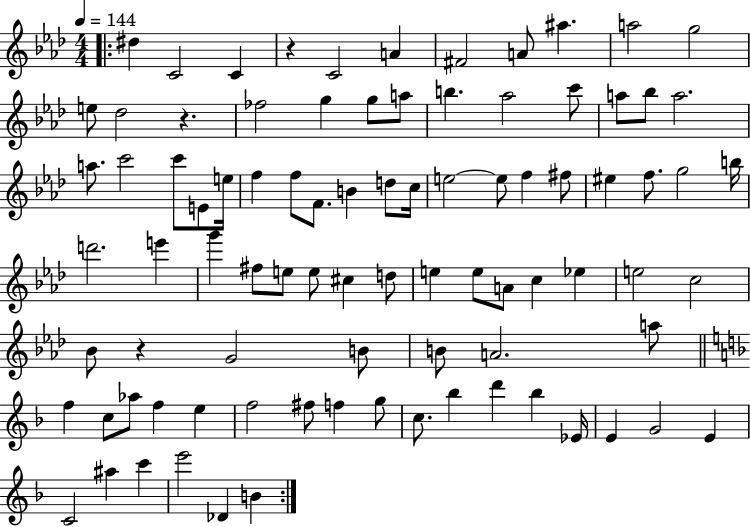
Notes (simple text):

D#5/q C4/h C4/q R/q C4/h A4/q F#4/h A4/e A#5/q. A5/h G5/h E5/e Db5/h R/q. Fb5/h G5/q G5/e A5/e B5/q. Ab5/h C6/e A5/e Bb5/e A5/h. A5/e. C6/h C6/e E4/e E5/s F5/q F5/e F4/e. B4/q D5/e C5/s E5/h E5/e F5/q F#5/e E#5/q F5/e. G5/h B5/s D6/h. E6/q G6/q F#5/e E5/e E5/e C#5/q D5/e E5/q E5/e A4/e C5/q Eb5/q E5/h C5/h Bb4/e R/q G4/h B4/e B4/e A4/h. A5/e F5/q C5/e Ab5/e F5/q E5/q F5/h F#5/e F5/q G5/e C5/e. Bb5/q D6/q Bb5/q Eb4/s E4/q G4/h E4/q C4/h A#5/q C6/q E6/h Db4/q B4/q